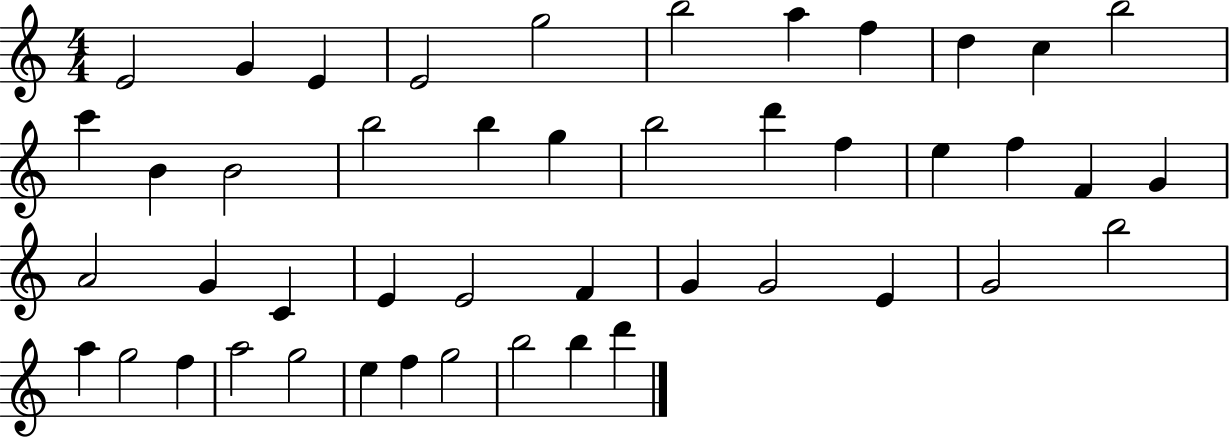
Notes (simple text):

E4/h G4/q E4/q E4/h G5/h B5/h A5/q F5/q D5/q C5/q B5/h C6/q B4/q B4/h B5/h B5/q G5/q B5/h D6/q F5/q E5/q F5/q F4/q G4/q A4/h G4/q C4/q E4/q E4/h F4/q G4/q G4/h E4/q G4/h B5/h A5/q G5/h F5/q A5/h G5/h E5/q F5/q G5/h B5/h B5/q D6/q